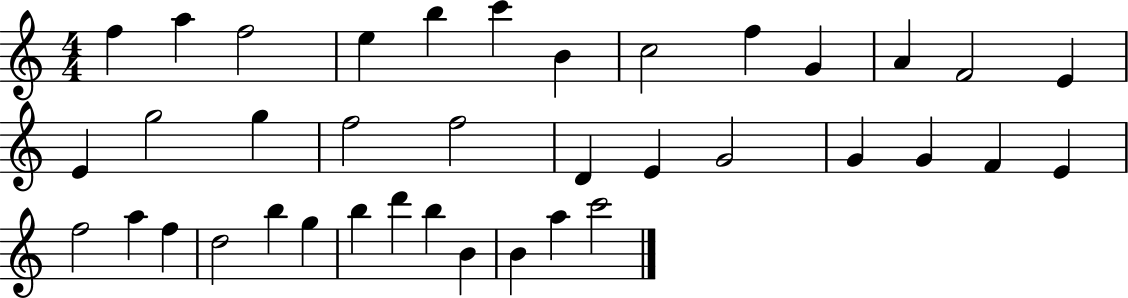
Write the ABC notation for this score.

X:1
T:
M:4/4
L:1/8
K:C
f2 a2 f4 | e2 b2 c'2 B2 | c4 f2 G2 | A2 F4 E2 |
E2 g4 g2 | f4 f4 | D2 E2 G4 | G2 G2 F2 E2 |
f4 a2 f2 | d4 b2 g2 | b2 d'2 b2 B2 | B2 a2 c'4 |]